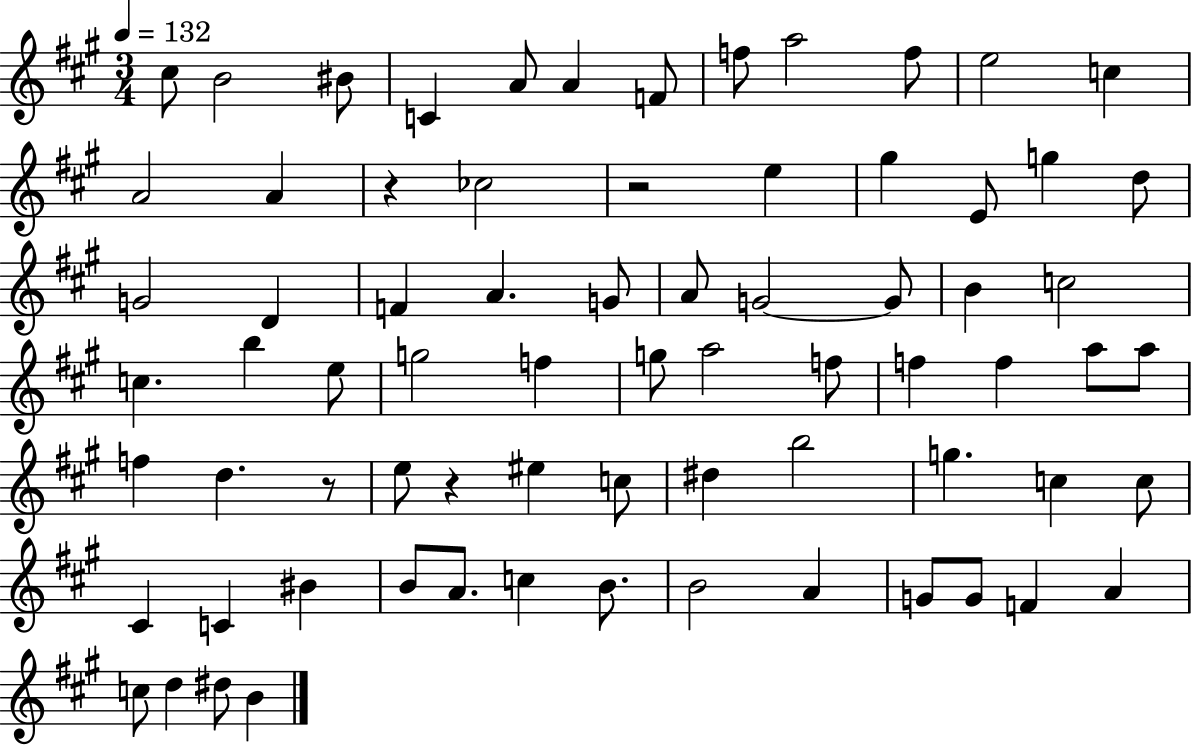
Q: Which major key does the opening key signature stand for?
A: A major